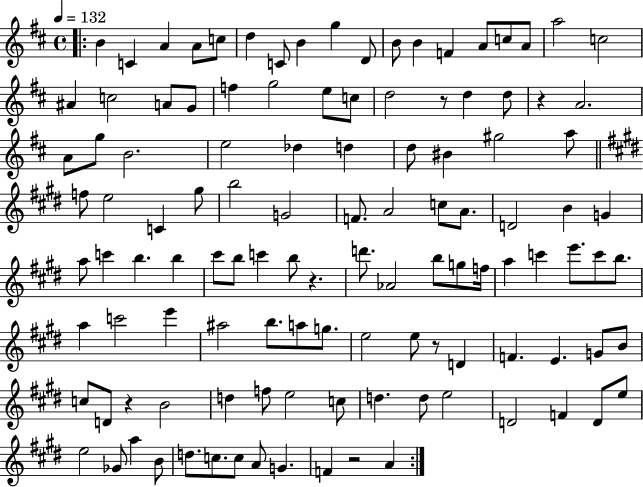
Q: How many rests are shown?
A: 6